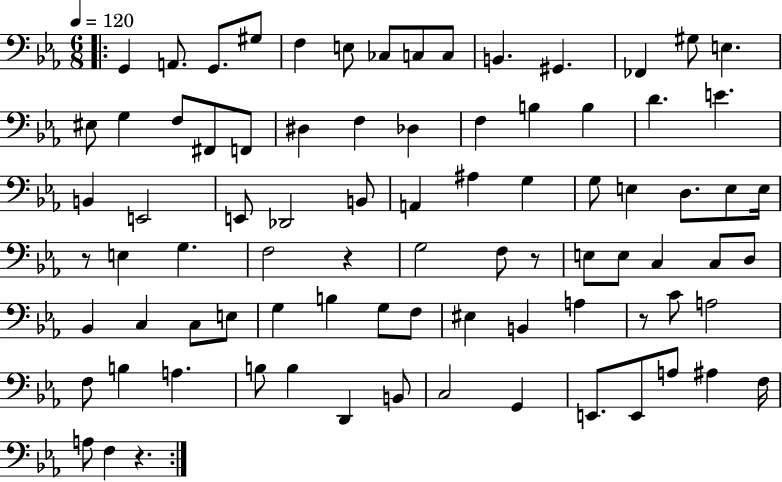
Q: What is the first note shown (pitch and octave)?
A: G2